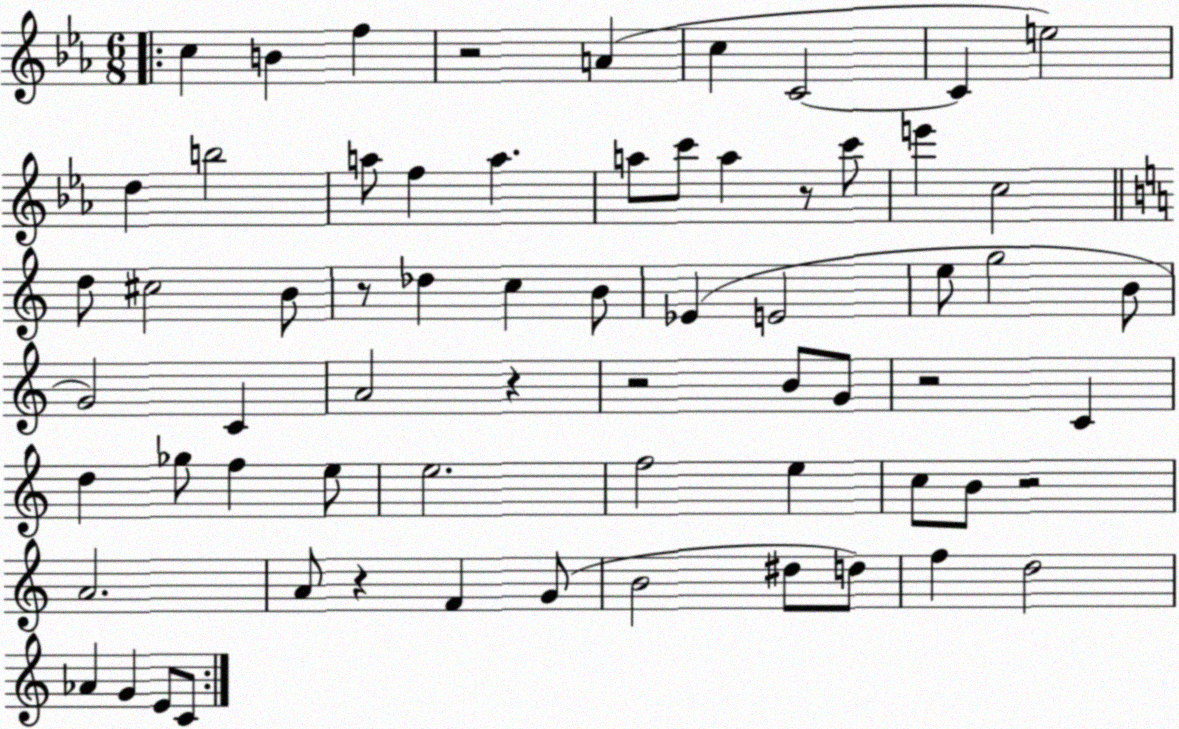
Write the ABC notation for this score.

X:1
T:
M:6/8
L:1/8
K:Eb
|: c2 =B2 f2 | z4 (=A2 | c2 C4- | C2 =e4) |
d2 =b4 | =a f2 =a3 | =a c' =a2 z c' | =e'2 c4 ||
K:Am
d ^c4 B | z _d2 c2 B | (_E2 =E4 | e g4 B |
G4) C2 | A4 z2 | z4 B G | z4 C2 |
d2 _g f2 e | e6 | f4 e2 | c B z4 |
A6 | A z2 F2 (G | B4 ^d =d) | f2 d4 |
_A2 G2 E C :|